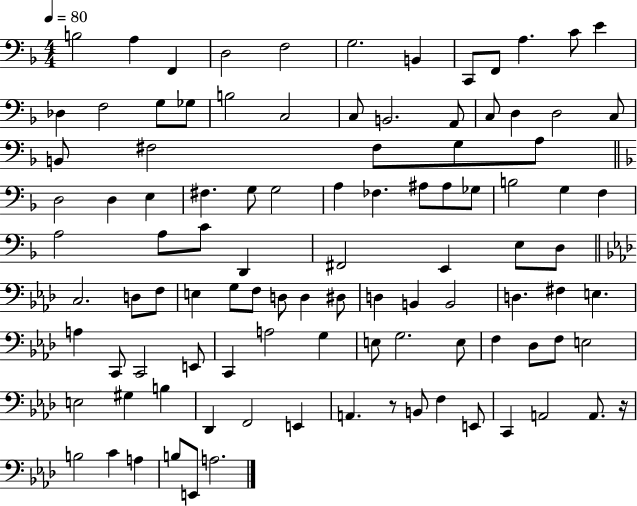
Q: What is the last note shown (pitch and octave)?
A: A3